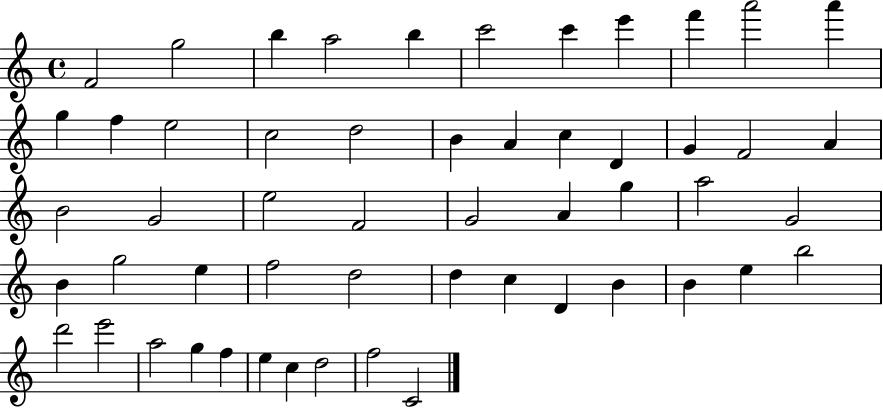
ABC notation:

X:1
T:
M:C
L:1/8
K:C
F4 g4 | b2 a4 b2 | c'4 c'2 e'2 | f'2 a'4 a'2 |
g2 f2 e4 | c4 d4 | B2 A2 c2 D2 | G2 F4 A2 |
B4 G4 | e4 F4 | G4 A2 g2 | a4 G4 |
B2 g4 e2 | f4 d4 | d2 c2 D2 B2 | B2 e2 b4 |
d'4 e'4 | a4 g2 f2 | e2 c2 d4 | f4 C4 |]